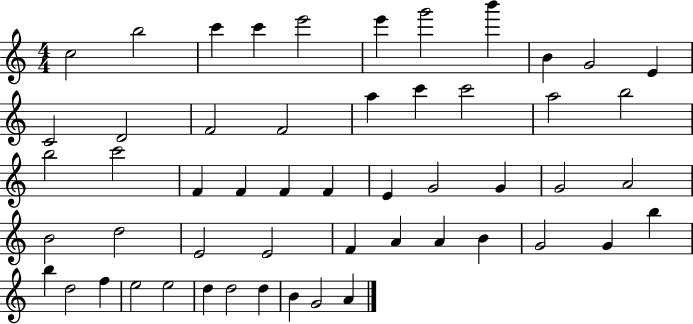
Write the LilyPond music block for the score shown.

{
  \clef treble
  \numericTimeSignature
  \time 4/4
  \key c \major
  c''2 b''2 | c'''4 c'''4 e'''2 | e'''4 g'''2 b'''4 | b'4 g'2 e'4 | \break c'2 d'2 | f'2 f'2 | a''4 c'''4 c'''2 | a''2 b''2 | \break b''2 c'''2 | f'4 f'4 f'4 f'4 | e'4 g'2 g'4 | g'2 a'2 | \break b'2 d''2 | e'2 e'2 | f'4 a'4 a'4 b'4 | g'2 g'4 b''4 | \break b''4 d''2 f''4 | e''2 e''2 | d''4 d''2 d''4 | b'4 g'2 a'4 | \break \bar "|."
}